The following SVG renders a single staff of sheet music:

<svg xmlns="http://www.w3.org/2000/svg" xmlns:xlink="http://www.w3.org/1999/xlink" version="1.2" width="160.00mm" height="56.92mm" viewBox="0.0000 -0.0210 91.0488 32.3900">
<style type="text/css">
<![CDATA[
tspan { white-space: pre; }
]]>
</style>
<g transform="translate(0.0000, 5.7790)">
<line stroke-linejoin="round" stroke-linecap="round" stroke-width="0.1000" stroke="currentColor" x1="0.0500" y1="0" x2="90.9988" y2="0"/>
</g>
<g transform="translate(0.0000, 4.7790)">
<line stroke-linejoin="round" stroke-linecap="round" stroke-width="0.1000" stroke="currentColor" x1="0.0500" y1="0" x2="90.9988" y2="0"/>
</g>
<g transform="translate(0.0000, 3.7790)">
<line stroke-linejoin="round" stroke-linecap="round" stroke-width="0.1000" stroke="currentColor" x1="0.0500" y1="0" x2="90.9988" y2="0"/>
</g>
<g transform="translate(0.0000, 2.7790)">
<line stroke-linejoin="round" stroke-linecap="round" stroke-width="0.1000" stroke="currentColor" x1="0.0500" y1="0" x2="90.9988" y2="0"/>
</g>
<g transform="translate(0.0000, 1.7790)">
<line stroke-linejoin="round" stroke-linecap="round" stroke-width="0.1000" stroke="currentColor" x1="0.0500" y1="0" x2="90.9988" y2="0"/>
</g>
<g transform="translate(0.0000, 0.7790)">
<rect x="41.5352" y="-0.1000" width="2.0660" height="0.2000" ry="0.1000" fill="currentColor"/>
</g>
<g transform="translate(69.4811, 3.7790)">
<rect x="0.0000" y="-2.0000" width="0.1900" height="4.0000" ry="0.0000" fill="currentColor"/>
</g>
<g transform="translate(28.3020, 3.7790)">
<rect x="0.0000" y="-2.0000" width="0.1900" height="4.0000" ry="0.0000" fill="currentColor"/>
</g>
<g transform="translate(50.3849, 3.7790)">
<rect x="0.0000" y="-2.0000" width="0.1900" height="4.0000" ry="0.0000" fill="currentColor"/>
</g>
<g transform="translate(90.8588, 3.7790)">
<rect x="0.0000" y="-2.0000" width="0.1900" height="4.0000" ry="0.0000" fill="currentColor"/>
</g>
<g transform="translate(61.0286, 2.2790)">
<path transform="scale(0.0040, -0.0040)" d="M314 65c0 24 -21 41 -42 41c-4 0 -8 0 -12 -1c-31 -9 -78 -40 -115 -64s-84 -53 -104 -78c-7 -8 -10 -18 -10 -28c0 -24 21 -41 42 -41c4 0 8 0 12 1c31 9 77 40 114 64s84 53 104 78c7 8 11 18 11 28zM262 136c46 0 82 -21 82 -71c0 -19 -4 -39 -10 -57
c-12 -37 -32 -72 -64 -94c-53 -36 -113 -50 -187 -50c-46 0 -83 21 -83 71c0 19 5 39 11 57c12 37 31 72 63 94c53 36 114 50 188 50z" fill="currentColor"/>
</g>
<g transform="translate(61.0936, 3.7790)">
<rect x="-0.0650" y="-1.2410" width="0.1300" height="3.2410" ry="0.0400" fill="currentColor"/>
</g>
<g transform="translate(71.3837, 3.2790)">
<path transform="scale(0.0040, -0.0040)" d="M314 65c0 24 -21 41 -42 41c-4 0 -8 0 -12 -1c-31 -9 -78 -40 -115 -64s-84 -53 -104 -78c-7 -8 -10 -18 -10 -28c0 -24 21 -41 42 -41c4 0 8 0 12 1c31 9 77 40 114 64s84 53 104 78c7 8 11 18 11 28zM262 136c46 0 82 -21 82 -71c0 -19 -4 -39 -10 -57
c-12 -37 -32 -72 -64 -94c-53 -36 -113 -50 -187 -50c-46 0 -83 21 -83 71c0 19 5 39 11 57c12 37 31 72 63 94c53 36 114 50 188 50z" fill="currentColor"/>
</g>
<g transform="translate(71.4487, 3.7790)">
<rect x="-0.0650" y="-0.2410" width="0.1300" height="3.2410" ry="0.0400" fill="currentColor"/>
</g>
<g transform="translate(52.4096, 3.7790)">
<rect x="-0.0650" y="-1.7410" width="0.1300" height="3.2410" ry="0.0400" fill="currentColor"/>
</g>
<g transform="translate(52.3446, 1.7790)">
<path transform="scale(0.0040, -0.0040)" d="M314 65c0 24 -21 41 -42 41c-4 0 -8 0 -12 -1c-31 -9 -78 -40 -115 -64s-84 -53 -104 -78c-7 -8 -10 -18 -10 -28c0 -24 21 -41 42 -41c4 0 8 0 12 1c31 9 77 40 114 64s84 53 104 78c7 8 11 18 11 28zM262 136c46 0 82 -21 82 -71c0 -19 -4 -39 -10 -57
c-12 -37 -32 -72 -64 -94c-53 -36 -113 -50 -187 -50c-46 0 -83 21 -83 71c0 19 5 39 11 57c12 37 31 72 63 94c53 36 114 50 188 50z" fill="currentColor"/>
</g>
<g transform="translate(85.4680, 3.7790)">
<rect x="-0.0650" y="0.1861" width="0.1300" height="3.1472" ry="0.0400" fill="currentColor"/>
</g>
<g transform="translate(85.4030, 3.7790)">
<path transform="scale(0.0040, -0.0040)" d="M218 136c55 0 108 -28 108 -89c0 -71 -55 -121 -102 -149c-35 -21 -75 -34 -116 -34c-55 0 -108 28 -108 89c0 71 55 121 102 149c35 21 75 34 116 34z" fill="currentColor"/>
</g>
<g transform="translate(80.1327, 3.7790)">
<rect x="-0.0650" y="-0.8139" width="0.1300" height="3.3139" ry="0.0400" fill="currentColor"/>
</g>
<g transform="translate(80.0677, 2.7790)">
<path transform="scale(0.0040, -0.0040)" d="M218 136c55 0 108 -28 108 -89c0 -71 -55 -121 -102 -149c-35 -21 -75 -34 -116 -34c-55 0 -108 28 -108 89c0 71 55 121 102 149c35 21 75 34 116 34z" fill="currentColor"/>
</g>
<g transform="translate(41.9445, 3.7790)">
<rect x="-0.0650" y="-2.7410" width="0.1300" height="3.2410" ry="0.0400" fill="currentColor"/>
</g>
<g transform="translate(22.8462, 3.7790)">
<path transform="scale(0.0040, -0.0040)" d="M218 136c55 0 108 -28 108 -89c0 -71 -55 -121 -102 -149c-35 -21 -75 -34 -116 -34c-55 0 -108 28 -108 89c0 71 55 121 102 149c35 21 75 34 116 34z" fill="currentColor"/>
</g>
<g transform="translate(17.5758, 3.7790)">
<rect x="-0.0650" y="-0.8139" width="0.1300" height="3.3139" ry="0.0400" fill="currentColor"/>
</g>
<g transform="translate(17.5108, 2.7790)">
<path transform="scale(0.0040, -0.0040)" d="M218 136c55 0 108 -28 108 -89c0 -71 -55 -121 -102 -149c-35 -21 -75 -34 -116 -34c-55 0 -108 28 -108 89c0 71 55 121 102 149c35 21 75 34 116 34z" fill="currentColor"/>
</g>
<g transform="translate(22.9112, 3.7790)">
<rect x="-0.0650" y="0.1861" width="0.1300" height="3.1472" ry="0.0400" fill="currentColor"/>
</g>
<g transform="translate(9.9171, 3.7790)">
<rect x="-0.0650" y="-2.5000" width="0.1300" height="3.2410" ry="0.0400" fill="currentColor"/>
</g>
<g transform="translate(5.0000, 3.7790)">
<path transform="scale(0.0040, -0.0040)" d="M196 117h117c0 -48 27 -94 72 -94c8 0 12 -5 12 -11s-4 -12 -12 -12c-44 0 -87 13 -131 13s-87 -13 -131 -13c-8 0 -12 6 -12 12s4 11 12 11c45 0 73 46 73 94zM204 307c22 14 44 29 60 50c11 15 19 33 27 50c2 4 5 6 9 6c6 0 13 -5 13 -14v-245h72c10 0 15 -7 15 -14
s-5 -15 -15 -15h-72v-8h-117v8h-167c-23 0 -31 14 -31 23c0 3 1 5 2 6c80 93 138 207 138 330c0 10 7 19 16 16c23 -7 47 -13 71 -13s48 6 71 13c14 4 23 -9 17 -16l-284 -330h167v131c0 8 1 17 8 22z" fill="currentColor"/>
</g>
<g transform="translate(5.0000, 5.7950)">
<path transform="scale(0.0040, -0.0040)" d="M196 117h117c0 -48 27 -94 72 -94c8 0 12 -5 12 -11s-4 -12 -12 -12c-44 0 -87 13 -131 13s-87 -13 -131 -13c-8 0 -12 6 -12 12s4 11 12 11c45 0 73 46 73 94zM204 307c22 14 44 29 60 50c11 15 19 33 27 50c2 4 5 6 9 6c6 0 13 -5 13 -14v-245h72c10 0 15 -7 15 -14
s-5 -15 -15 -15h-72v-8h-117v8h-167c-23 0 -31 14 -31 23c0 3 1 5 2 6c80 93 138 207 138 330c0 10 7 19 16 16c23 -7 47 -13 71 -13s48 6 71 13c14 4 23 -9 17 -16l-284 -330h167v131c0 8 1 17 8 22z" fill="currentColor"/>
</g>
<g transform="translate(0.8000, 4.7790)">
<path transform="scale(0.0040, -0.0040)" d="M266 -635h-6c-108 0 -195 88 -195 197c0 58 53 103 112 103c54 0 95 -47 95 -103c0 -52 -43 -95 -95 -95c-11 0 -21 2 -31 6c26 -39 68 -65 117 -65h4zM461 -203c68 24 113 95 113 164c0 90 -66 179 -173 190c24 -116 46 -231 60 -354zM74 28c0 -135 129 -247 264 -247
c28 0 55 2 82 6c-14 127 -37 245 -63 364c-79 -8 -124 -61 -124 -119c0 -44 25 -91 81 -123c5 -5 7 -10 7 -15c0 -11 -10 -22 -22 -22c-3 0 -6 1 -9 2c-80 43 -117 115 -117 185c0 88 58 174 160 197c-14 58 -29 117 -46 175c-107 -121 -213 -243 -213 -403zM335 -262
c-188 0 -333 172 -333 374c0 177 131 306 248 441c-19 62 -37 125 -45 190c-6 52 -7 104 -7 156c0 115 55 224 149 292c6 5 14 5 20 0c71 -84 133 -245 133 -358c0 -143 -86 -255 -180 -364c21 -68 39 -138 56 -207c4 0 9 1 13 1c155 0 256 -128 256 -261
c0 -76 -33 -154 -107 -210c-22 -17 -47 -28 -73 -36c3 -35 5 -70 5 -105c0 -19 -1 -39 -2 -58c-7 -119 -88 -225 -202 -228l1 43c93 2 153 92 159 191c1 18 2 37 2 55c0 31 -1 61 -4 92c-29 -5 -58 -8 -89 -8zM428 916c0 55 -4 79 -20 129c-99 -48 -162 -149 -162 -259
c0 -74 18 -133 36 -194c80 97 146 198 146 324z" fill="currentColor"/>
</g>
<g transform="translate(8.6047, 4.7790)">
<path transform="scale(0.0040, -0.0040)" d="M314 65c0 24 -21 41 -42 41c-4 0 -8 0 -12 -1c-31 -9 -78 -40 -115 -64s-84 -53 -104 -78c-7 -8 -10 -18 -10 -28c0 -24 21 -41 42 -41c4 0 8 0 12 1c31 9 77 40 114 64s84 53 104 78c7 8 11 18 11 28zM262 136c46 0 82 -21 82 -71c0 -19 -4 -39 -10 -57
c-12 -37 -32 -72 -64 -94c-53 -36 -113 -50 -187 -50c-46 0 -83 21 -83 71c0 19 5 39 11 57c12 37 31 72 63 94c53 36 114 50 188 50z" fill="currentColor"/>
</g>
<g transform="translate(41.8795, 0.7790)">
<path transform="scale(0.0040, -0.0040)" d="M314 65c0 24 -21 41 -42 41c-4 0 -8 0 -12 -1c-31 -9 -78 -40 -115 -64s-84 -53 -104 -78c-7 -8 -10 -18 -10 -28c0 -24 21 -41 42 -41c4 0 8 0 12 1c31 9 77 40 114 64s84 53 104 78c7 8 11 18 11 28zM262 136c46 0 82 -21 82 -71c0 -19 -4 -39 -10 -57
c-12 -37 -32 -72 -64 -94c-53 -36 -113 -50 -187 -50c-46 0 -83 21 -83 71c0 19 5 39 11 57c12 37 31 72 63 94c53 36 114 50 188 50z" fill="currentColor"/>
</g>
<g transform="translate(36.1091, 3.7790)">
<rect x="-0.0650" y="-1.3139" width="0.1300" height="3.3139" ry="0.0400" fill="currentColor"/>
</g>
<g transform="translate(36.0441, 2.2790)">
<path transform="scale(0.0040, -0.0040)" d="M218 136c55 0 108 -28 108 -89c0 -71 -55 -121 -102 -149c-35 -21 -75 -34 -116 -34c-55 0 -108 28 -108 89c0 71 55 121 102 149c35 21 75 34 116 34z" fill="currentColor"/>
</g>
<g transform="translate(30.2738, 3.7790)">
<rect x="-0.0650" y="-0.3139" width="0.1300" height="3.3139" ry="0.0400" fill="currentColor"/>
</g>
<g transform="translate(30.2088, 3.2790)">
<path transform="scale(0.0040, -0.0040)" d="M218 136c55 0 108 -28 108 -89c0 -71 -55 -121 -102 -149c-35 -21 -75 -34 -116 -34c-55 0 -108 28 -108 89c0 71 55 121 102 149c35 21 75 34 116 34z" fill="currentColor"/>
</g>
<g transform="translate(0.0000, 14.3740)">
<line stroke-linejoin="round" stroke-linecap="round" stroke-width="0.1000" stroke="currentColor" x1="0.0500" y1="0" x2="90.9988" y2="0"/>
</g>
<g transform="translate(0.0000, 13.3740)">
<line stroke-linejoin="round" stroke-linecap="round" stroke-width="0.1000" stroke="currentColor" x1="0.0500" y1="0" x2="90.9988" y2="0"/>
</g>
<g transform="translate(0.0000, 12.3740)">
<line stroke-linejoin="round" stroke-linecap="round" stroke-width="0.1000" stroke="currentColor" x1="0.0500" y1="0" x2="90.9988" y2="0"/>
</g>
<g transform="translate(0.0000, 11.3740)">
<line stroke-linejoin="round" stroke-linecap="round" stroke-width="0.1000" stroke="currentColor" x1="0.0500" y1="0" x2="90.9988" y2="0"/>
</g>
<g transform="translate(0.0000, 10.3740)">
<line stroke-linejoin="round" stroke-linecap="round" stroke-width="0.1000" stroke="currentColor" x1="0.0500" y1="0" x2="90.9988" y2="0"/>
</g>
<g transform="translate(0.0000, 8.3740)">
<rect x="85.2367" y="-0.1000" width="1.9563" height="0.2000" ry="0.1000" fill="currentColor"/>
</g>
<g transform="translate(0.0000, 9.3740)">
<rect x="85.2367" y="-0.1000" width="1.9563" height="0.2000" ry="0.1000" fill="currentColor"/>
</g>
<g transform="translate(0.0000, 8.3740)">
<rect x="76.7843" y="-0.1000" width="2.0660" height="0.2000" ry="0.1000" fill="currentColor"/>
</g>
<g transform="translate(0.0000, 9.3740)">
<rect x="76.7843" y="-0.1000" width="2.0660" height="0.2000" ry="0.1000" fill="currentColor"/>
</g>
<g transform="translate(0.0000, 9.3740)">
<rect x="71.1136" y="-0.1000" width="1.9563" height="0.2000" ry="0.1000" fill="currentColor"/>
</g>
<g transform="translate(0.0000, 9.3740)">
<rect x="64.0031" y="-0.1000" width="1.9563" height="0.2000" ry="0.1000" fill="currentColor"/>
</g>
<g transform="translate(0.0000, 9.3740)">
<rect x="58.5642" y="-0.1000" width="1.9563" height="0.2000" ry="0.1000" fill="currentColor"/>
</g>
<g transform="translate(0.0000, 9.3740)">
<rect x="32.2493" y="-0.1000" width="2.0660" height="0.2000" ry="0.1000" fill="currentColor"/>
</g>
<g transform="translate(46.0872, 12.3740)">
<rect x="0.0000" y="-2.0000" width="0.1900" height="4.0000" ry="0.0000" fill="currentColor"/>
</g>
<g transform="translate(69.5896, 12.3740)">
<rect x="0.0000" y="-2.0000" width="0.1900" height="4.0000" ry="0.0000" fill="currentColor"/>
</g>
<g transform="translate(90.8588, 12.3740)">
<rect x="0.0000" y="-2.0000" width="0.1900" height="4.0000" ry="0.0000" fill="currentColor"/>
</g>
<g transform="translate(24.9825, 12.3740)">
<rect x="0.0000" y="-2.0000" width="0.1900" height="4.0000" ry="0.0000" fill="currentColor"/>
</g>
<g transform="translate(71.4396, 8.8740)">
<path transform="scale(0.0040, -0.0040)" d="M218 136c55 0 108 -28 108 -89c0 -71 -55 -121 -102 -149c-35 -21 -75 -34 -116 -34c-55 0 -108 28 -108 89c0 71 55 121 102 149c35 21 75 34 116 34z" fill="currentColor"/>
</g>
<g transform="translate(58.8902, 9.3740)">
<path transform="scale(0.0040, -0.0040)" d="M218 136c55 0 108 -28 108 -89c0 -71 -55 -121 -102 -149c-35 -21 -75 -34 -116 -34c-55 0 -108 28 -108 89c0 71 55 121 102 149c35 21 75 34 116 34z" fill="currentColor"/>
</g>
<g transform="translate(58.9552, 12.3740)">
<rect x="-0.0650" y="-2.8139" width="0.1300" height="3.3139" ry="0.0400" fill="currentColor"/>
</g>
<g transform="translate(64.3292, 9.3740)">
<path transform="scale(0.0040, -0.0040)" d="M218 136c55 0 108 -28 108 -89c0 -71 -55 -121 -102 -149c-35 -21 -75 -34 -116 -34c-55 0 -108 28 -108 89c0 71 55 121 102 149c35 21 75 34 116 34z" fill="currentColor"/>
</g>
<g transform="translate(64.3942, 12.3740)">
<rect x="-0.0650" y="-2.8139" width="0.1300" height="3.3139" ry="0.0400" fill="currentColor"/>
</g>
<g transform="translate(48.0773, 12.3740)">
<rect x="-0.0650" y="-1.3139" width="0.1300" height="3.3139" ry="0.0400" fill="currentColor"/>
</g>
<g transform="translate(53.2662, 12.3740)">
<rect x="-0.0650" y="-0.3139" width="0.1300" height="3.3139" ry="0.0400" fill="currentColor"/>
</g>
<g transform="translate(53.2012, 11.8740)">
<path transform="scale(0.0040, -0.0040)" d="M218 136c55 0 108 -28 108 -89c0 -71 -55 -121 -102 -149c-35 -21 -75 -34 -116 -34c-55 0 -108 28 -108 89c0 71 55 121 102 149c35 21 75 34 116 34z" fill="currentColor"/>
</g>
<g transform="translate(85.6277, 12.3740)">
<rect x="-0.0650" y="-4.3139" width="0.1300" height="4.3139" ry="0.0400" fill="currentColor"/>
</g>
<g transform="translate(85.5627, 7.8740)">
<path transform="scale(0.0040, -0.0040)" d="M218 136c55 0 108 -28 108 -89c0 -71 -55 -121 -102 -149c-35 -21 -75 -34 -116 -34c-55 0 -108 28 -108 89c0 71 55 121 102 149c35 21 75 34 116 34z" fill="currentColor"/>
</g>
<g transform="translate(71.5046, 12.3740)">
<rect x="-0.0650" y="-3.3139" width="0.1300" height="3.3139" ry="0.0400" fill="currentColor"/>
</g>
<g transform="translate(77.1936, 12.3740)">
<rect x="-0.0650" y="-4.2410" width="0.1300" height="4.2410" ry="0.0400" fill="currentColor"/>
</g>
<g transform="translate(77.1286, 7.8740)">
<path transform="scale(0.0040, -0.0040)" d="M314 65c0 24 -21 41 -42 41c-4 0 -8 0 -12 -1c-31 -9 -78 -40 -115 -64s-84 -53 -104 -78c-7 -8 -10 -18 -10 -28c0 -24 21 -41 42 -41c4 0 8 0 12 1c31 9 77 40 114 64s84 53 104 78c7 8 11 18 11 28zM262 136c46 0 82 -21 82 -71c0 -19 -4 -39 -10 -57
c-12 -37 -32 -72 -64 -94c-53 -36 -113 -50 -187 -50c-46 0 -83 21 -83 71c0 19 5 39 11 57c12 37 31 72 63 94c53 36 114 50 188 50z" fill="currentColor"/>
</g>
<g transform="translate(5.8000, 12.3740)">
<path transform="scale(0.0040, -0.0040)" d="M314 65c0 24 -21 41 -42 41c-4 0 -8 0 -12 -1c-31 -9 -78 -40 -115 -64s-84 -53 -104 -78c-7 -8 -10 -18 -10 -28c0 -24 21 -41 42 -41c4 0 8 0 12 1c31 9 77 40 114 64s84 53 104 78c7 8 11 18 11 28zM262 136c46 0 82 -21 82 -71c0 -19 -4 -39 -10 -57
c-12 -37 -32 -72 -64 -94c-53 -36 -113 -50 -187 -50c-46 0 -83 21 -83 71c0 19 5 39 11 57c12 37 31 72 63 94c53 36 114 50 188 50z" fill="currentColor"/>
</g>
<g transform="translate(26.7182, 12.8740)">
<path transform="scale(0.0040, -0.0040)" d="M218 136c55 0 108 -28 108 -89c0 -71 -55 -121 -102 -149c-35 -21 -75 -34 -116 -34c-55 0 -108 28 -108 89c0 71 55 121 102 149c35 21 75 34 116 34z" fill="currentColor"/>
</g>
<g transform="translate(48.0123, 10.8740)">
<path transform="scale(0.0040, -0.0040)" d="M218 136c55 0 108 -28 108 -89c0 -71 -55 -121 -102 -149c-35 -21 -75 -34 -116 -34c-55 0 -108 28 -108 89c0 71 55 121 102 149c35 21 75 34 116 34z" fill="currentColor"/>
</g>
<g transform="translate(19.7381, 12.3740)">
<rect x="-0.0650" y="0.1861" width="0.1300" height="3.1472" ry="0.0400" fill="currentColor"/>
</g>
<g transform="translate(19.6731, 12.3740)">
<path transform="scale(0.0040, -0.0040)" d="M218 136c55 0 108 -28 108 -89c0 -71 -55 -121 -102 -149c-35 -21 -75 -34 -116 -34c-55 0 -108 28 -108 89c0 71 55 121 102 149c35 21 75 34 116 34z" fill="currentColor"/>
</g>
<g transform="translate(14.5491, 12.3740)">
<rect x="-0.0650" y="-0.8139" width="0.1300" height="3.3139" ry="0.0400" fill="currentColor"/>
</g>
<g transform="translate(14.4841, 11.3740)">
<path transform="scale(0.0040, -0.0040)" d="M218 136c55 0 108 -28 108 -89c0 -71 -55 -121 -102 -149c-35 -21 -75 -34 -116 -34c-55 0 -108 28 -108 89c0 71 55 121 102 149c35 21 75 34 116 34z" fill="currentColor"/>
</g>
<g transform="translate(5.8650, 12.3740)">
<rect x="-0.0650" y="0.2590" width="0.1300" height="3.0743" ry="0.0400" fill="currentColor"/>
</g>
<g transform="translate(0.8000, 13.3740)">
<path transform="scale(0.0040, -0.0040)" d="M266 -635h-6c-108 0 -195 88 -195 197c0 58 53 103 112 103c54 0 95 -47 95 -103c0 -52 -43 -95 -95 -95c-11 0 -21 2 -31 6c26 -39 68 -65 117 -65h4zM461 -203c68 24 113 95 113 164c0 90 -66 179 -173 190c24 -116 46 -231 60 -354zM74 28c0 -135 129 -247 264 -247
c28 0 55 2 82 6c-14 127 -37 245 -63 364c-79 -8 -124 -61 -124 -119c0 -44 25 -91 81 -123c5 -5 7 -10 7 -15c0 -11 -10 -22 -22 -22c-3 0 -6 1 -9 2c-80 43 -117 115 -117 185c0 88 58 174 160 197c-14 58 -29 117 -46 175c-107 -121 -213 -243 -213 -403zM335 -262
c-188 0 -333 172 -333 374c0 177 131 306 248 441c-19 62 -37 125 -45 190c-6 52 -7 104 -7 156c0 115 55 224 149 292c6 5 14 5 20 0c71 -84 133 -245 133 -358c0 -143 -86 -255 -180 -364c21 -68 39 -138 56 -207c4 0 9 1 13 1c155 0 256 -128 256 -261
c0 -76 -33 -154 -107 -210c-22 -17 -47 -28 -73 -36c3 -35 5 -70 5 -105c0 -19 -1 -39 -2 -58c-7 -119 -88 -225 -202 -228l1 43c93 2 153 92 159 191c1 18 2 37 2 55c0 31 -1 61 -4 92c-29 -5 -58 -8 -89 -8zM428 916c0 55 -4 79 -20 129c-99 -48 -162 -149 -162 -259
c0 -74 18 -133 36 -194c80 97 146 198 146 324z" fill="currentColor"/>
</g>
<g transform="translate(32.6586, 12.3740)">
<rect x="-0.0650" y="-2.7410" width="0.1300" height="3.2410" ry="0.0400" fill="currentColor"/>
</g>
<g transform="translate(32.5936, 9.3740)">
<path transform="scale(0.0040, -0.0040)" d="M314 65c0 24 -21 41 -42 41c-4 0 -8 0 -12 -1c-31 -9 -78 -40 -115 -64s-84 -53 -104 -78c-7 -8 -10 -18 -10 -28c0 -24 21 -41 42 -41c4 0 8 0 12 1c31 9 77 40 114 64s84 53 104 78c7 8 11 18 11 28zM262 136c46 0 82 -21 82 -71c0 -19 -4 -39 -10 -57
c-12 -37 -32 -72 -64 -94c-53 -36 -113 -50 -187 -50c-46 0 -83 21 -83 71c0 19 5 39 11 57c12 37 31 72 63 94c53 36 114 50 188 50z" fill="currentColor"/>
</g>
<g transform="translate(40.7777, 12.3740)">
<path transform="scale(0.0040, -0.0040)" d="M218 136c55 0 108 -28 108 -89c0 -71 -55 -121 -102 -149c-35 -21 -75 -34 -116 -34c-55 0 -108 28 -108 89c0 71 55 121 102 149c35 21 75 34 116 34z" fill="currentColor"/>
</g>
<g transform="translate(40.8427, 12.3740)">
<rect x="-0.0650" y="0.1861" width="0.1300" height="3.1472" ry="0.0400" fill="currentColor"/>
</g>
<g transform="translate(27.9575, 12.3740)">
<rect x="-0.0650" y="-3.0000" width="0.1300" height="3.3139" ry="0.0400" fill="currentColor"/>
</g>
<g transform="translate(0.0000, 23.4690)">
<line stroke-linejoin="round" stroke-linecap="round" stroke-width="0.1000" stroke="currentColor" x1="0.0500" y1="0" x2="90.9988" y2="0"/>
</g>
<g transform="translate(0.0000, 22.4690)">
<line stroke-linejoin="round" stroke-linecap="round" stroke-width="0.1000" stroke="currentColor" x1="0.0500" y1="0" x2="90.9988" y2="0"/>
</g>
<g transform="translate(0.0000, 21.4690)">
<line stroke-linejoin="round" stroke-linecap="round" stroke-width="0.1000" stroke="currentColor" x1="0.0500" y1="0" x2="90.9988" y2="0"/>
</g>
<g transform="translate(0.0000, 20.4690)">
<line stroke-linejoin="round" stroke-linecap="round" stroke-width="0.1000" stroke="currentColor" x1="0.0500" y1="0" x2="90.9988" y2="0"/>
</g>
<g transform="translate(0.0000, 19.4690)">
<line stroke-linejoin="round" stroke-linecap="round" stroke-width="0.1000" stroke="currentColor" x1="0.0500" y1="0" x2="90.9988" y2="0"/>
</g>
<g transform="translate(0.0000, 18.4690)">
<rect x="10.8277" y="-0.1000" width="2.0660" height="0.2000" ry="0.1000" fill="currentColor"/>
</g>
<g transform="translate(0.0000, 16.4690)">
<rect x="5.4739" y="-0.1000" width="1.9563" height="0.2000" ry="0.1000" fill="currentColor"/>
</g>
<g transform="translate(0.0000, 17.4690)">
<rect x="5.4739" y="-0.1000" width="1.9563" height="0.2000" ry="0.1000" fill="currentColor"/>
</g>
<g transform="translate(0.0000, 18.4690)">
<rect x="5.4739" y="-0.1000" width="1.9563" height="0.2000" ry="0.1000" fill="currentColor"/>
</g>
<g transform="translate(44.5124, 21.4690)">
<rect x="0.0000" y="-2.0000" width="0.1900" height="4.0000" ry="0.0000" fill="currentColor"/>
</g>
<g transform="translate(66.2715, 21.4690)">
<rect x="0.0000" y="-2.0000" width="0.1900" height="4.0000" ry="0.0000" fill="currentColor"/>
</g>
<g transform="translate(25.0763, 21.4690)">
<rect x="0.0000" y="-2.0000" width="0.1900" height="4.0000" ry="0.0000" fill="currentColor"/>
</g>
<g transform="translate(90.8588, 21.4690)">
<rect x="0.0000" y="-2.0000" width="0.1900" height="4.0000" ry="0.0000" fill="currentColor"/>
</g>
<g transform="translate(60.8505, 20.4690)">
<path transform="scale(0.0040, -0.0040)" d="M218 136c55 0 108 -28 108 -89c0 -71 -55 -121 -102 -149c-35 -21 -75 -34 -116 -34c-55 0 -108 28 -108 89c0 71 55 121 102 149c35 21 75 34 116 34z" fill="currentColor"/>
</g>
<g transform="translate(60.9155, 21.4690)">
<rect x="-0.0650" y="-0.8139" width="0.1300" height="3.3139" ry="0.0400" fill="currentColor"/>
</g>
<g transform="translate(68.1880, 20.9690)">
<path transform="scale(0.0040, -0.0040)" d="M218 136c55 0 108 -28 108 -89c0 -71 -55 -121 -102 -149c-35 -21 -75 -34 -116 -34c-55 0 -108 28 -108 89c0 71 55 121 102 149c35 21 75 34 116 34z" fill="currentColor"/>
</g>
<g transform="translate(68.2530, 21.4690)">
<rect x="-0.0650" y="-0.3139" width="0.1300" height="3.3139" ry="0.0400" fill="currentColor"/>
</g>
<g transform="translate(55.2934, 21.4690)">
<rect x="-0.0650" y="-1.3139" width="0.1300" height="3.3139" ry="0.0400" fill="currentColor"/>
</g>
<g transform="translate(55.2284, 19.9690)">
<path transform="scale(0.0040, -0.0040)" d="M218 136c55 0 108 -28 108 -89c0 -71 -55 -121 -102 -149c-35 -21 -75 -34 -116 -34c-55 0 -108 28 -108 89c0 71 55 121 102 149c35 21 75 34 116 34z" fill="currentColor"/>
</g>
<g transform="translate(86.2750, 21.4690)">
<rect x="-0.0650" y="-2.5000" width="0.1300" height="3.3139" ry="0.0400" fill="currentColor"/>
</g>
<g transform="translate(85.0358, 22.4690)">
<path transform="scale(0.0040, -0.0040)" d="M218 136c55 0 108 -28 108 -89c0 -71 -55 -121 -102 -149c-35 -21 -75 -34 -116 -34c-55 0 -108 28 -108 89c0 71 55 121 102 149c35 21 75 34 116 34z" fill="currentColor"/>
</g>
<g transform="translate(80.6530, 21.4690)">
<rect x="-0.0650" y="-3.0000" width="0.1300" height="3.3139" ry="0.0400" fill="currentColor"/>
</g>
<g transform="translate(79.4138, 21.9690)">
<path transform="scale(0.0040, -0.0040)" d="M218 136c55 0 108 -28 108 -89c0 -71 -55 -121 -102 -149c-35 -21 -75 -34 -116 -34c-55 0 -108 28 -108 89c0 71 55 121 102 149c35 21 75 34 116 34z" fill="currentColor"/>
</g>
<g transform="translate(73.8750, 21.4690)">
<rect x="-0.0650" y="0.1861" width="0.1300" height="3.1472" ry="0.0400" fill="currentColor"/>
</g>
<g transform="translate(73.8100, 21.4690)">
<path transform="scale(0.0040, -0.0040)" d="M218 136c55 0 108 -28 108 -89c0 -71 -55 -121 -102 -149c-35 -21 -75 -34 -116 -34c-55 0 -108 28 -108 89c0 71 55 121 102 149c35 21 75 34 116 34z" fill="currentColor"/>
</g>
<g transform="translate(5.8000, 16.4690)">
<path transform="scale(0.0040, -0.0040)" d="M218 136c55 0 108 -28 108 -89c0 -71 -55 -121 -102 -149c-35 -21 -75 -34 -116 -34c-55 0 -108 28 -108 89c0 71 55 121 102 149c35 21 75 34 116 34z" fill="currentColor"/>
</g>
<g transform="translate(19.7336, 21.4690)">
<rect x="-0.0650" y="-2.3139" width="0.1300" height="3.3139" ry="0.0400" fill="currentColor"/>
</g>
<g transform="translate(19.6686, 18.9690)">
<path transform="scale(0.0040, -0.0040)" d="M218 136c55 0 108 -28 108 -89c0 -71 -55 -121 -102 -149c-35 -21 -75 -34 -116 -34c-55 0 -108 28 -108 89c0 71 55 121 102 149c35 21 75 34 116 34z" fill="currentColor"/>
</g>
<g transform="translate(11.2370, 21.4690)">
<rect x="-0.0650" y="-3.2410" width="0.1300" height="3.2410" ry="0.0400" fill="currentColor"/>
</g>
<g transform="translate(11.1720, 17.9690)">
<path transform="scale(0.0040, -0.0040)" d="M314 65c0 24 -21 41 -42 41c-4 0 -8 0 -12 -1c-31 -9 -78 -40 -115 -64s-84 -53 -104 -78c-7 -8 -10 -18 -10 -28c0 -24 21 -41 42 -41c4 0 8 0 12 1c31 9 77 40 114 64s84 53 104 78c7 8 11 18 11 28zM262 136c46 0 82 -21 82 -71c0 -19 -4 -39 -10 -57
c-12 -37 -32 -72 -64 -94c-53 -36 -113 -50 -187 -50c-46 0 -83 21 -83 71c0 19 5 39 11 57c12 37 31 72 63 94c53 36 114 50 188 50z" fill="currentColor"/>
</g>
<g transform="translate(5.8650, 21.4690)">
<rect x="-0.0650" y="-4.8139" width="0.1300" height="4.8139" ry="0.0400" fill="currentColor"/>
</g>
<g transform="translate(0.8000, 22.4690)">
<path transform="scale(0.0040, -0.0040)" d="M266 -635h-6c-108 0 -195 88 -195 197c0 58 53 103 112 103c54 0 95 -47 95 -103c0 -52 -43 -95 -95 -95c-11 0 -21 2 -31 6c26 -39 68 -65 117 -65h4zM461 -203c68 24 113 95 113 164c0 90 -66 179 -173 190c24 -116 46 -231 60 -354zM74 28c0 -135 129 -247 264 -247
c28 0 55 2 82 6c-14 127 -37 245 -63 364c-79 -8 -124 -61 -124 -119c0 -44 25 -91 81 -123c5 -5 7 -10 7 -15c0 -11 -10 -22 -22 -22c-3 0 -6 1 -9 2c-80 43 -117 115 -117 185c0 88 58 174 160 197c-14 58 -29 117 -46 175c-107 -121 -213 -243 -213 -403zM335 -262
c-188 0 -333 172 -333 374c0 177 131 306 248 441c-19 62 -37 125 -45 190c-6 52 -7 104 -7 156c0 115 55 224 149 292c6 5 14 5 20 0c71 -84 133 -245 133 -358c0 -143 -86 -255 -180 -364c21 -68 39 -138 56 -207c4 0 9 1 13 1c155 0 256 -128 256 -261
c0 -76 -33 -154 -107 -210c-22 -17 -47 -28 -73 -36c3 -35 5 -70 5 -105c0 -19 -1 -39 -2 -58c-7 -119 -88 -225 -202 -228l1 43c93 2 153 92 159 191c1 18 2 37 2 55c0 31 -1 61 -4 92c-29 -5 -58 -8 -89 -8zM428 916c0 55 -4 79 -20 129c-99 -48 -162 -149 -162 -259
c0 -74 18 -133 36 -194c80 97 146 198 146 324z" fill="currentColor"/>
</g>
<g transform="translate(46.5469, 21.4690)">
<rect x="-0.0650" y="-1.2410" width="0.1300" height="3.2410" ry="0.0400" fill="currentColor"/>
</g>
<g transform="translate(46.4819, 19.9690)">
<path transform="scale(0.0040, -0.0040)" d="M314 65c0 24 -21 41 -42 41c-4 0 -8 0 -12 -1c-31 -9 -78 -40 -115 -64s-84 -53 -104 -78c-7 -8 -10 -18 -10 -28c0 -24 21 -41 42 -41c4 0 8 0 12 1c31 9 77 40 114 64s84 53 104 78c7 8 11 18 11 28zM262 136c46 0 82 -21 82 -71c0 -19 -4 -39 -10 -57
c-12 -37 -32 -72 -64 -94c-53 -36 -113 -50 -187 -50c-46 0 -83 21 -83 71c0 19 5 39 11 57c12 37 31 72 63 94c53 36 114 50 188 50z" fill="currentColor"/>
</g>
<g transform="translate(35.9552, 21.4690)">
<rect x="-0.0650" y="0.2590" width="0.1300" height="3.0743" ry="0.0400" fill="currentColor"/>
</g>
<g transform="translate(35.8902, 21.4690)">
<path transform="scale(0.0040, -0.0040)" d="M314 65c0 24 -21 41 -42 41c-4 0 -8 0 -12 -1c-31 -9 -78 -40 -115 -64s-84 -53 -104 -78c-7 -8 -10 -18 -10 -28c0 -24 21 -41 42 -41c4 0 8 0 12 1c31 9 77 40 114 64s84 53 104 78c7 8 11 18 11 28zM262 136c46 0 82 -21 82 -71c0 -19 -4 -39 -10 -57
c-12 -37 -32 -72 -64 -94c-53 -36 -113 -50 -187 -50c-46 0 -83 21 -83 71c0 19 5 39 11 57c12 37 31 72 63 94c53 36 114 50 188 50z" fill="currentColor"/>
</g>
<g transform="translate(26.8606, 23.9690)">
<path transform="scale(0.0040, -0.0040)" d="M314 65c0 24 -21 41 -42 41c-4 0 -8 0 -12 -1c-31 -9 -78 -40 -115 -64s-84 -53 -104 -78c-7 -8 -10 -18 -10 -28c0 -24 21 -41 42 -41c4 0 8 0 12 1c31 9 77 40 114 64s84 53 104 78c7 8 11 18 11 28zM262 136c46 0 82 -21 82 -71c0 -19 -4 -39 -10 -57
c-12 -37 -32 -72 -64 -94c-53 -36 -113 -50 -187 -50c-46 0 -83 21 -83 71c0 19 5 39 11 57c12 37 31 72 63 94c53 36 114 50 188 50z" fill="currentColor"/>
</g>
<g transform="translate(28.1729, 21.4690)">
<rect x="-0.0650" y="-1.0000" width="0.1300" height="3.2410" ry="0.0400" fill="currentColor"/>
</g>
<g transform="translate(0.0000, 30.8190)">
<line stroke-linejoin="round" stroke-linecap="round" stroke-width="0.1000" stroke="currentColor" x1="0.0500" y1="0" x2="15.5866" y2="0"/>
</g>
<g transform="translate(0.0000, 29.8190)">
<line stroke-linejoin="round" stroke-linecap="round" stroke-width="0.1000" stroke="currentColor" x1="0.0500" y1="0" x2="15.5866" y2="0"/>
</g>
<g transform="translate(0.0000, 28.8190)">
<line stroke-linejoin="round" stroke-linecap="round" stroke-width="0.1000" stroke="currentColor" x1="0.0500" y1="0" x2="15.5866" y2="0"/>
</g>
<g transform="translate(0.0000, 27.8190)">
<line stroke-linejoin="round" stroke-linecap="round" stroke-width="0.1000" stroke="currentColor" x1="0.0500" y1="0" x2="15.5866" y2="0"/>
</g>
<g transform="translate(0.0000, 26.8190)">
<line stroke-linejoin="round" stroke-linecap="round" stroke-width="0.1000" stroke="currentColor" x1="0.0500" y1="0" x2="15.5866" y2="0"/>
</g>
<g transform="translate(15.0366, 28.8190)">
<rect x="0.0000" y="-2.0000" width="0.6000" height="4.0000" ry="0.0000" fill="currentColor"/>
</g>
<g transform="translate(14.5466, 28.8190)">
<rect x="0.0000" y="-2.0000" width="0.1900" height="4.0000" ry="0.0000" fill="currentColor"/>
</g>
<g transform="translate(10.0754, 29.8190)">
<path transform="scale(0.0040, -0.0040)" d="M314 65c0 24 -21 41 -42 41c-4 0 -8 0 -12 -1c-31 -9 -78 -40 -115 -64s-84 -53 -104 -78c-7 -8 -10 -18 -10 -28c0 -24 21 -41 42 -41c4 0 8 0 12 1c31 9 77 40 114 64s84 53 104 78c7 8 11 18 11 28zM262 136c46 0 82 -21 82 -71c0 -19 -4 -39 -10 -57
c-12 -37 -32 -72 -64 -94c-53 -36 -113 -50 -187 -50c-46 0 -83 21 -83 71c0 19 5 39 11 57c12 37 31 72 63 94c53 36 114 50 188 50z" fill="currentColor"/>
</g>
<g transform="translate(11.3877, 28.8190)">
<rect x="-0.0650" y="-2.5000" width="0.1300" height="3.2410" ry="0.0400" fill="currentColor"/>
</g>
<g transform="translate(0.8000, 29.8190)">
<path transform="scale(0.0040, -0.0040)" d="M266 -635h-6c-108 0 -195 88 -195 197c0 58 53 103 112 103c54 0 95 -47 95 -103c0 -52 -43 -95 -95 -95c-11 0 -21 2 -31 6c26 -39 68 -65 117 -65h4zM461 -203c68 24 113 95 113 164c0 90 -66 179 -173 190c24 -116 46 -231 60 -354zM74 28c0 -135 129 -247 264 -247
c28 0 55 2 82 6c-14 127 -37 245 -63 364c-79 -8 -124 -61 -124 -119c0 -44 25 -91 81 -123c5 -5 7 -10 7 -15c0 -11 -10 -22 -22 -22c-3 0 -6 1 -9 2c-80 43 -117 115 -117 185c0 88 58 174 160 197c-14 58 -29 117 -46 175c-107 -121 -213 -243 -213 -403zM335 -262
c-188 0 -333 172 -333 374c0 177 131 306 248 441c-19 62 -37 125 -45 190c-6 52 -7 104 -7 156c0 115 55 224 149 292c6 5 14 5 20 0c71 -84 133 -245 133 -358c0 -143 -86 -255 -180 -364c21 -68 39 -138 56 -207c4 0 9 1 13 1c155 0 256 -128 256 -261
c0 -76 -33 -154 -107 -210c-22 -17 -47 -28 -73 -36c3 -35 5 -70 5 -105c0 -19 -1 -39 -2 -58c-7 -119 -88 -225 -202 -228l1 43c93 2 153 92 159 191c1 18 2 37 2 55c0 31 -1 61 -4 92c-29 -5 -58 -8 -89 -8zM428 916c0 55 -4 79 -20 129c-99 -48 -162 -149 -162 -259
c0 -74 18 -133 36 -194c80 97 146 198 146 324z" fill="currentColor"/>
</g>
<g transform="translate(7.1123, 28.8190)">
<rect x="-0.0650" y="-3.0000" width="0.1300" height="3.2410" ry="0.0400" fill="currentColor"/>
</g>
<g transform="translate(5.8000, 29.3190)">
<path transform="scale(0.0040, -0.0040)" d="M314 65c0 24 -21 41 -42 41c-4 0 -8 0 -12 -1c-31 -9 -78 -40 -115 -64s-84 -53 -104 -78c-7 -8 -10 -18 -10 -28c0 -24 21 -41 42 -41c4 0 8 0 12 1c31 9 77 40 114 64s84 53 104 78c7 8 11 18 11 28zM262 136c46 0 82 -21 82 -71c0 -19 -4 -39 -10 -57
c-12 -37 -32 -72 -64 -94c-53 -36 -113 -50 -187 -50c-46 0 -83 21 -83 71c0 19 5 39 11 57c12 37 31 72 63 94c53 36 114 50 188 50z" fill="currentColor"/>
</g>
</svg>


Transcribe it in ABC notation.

X:1
T:
M:4/4
L:1/8
K:C
G4 d2 B2 | c2 e2 a4 | f4 e4 | c4 d2 B2 |
B4 d2 B2 | A2 a4 B2 | e2 c2 a2 a2 | b2 d'4 d'2 |
e'2 b4 g2 | D4 B4 | e4 e2 d2 | c2 B2 A2 G2 |
A4 G4 |]